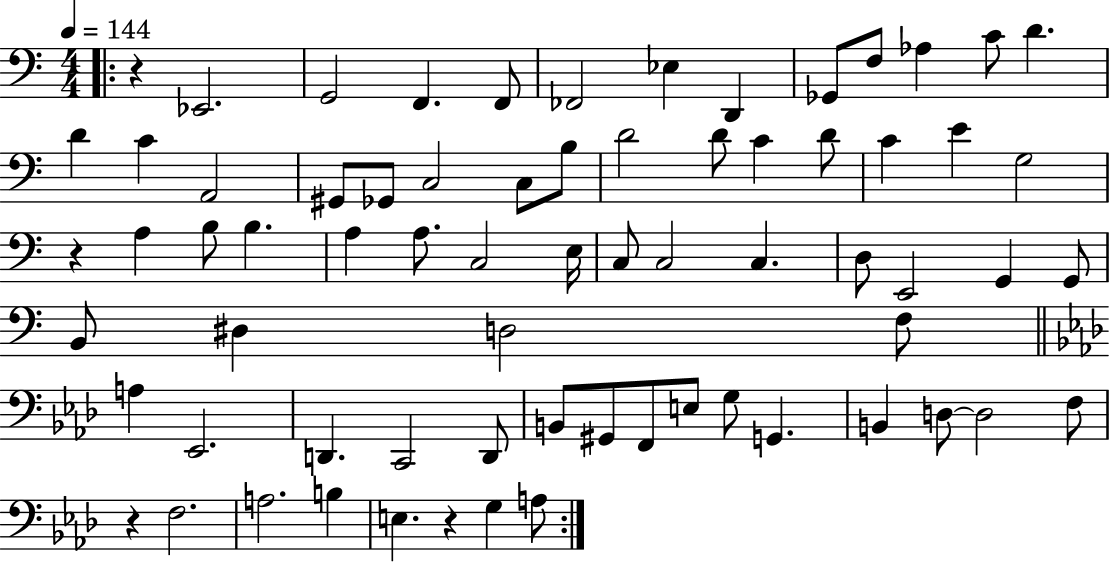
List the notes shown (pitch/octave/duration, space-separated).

R/q Eb2/h. G2/h F2/q. F2/e Fb2/h Eb3/q D2/q Gb2/e F3/e Ab3/q C4/e D4/q. D4/q C4/q A2/h G#2/e Gb2/e C3/h C3/e B3/e D4/h D4/e C4/q D4/e C4/q E4/q G3/h R/q A3/q B3/e B3/q. A3/q A3/e. C3/h E3/s C3/e C3/h C3/q. D3/e E2/h G2/q G2/e B2/e D#3/q D3/h F3/e A3/q Eb2/h. D2/q. C2/h D2/e B2/e G#2/e F2/e E3/e G3/e G2/q. B2/q D3/e D3/h F3/e R/q F3/h. A3/h. B3/q E3/q. R/q G3/q A3/e